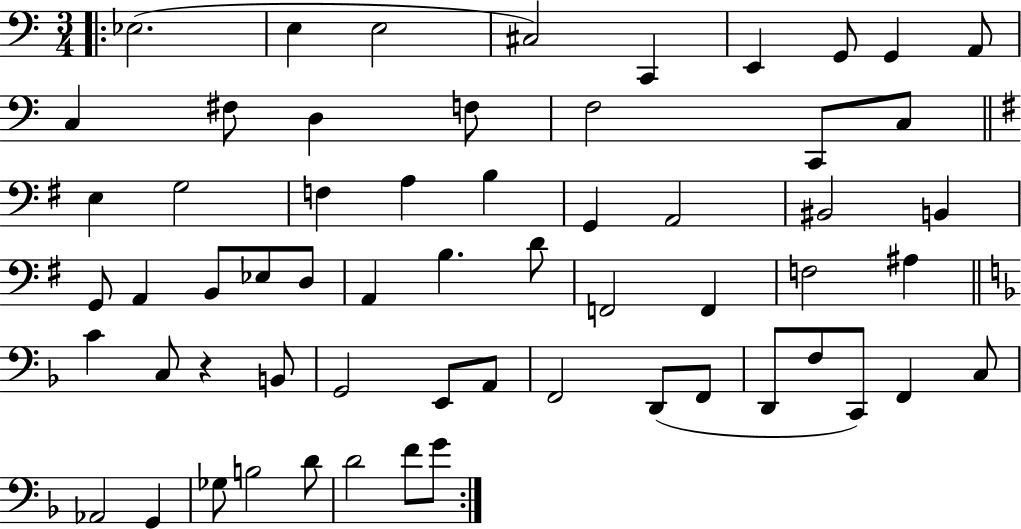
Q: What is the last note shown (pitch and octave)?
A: G4